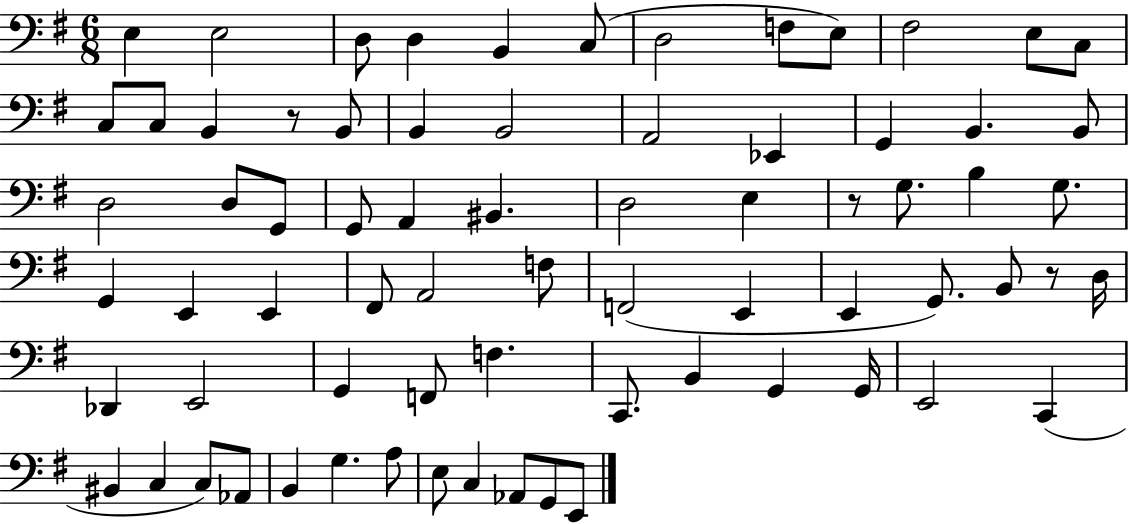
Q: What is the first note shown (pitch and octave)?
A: E3